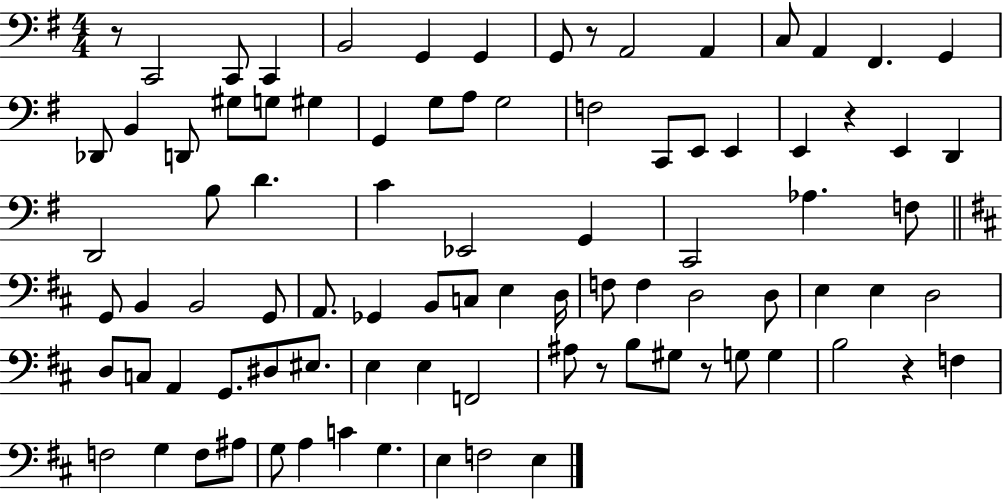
{
  \clef bass
  \numericTimeSignature
  \time 4/4
  \key g \major
  r8 c,2 c,8 c,4 | b,2 g,4 g,4 | g,8 r8 a,2 a,4 | c8 a,4 fis,4. g,4 | \break des,8 b,4 d,8 gis8 g8 gis4 | g,4 g8 a8 g2 | f2 c,8 e,8 e,4 | e,4 r4 e,4 d,4 | \break d,2 b8 d'4. | c'4 ees,2 g,4 | c,2 aes4. f8 | \bar "||" \break \key b \minor g,8 b,4 b,2 g,8 | a,8. ges,4 b,8 c8 e4 d16 | f8 f4 d2 d8 | e4 e4 d2 | \break d8 c8 a,4 g,8. dis8 eis8. | e4 e4 f,2 | ais8 r8 b8 gis8 r8 g8 g4 | b2 r4 f4 | \break f2 g4 f8 ais8 | g8 a4 c'4 g4. | e4 f2 e4 | \bar "|."
}